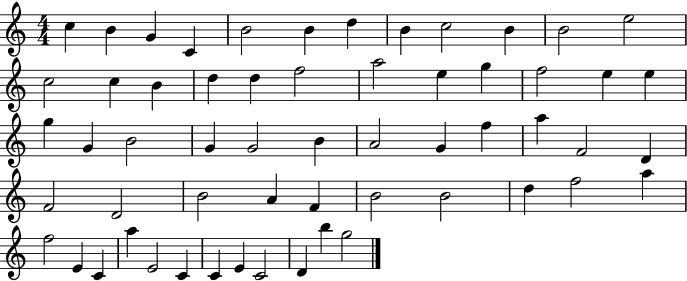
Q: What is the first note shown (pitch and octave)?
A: C5